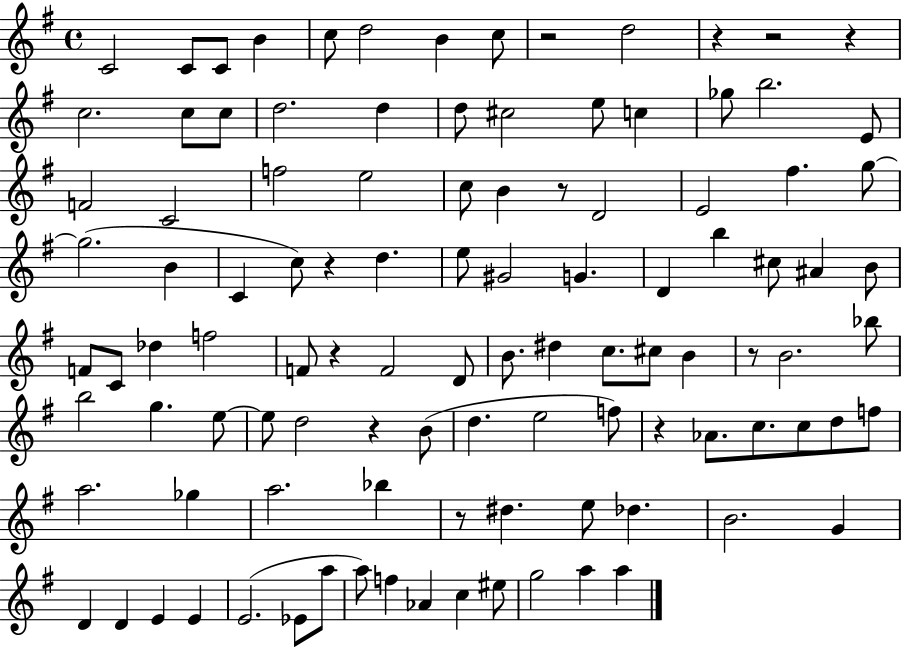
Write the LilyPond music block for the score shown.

{
  \clef treble
  \time 4/4
  \defaultTimeSignature
  \key g \major
  c'2 c'8 c'8 b'4 | c''8 d''2 b'4 c''8 | r2 d''2 | r4 r2 r4 | \break c''2. c''8 c''8 | d''2. d''4 | d''8 cis''2 e''8 c''4 | ges''8 b''2. e'8 | \break f'2 c'2 | f''2 e''2 | c''8 b'4 r8 d'2 | e'2 fis''4. g''8~ | \break g''2.( b'4 | c'4 c''8) r4 d''4. | e''8 gis'2 g'4. | d'4 b''4 cis''8 ais'4 b'8 | \break f'8 c'8 des''4 f''2 | f'8 r4 f'2 d'8 | b'8. dis''4 c''8. cis''8 b'4 | r8 b'2. bes''8 | \break b''2 g''4. e''8~ | e''8 d''2 r4 b'8( | d''4. e''2 f''8) | r4 aes'8. c''8. c''8 d''8 f''8 | \break a''2. ges''4 | a''2. bes''4 | r8 dis''4. e''8 des''4. | b'2. g'4 | \break d'4 d'4 e'4 e'4 | e'2.( ees'8 a''8 | a''8) f''4 aes'4 c''4 eis''8 | g''2 a''4 a''4 | \break \bar "|."
}